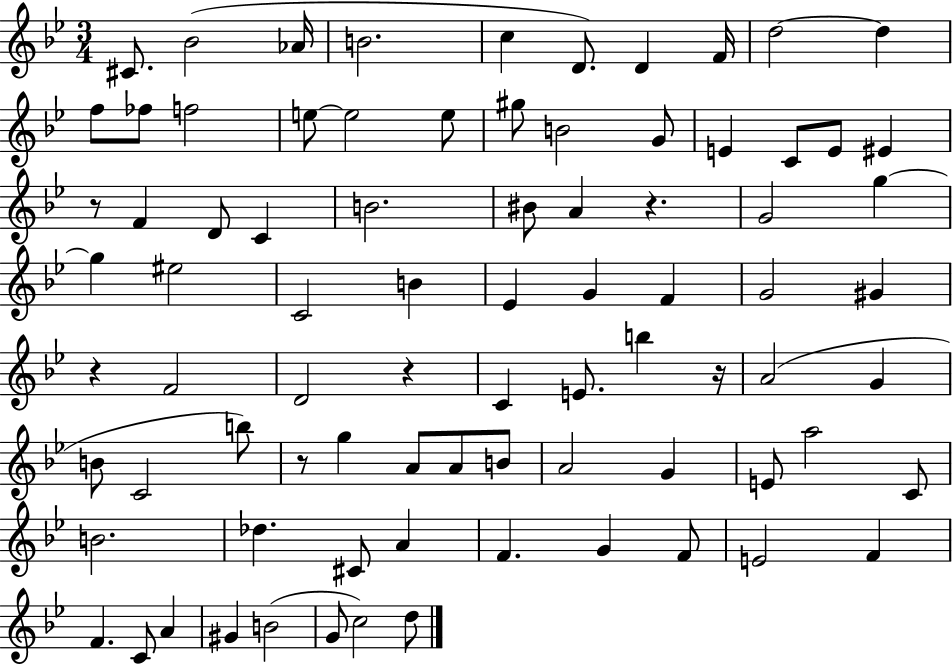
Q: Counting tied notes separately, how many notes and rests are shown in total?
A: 82